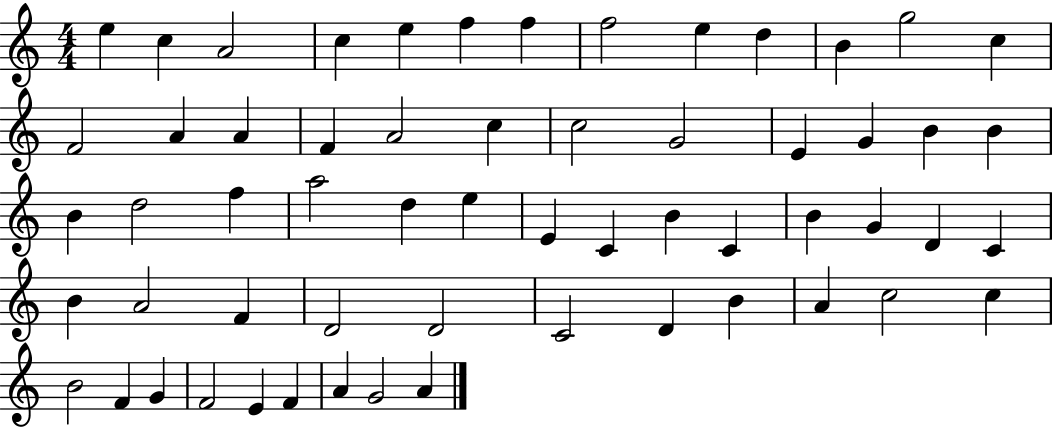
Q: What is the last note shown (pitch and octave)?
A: A4